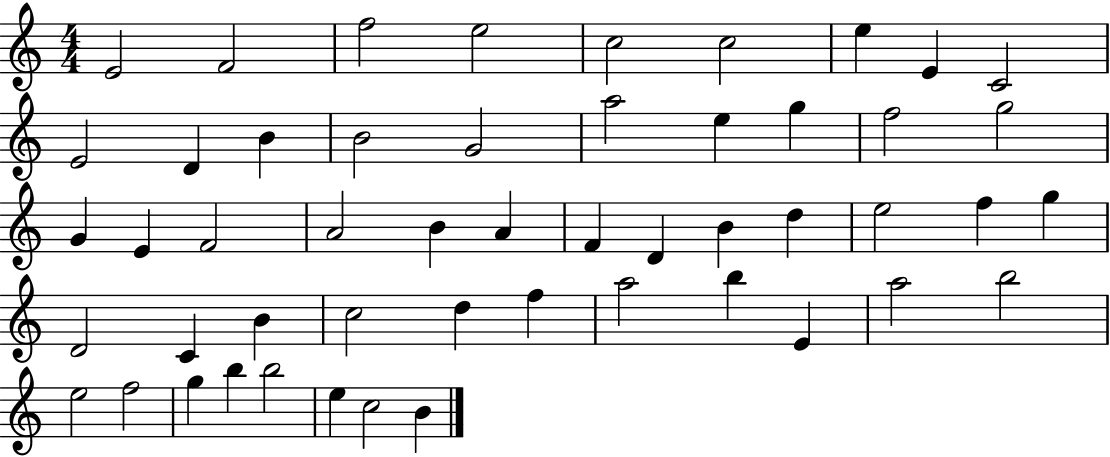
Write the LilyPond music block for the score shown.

{
  \clef treble
  \numericTimeSignature
  \time 4/4
  \key c \major
  e'2 f'2 | f''2 e''2 | c''2 c''2 | e''4 e'4 c'2 | \break e'2 d'4 b'4 | b'2 g'2 | a''2 e''4 g''4 | f''2 g''2 | \break g'4 e'4 f'2 | a'2 b'4 a'4 | f'4 d'4 b'4 d''4 | e''2 f''4 g''4 | \break d'2 c'4 b'4 | c''2 d''4 f''4 | a''2 b''4 e'4 | a''2 b''2 | \break e''2 f''2 | g''4 b''4 b''2 | e''4 c''2 b'4 | \bar "|."
}